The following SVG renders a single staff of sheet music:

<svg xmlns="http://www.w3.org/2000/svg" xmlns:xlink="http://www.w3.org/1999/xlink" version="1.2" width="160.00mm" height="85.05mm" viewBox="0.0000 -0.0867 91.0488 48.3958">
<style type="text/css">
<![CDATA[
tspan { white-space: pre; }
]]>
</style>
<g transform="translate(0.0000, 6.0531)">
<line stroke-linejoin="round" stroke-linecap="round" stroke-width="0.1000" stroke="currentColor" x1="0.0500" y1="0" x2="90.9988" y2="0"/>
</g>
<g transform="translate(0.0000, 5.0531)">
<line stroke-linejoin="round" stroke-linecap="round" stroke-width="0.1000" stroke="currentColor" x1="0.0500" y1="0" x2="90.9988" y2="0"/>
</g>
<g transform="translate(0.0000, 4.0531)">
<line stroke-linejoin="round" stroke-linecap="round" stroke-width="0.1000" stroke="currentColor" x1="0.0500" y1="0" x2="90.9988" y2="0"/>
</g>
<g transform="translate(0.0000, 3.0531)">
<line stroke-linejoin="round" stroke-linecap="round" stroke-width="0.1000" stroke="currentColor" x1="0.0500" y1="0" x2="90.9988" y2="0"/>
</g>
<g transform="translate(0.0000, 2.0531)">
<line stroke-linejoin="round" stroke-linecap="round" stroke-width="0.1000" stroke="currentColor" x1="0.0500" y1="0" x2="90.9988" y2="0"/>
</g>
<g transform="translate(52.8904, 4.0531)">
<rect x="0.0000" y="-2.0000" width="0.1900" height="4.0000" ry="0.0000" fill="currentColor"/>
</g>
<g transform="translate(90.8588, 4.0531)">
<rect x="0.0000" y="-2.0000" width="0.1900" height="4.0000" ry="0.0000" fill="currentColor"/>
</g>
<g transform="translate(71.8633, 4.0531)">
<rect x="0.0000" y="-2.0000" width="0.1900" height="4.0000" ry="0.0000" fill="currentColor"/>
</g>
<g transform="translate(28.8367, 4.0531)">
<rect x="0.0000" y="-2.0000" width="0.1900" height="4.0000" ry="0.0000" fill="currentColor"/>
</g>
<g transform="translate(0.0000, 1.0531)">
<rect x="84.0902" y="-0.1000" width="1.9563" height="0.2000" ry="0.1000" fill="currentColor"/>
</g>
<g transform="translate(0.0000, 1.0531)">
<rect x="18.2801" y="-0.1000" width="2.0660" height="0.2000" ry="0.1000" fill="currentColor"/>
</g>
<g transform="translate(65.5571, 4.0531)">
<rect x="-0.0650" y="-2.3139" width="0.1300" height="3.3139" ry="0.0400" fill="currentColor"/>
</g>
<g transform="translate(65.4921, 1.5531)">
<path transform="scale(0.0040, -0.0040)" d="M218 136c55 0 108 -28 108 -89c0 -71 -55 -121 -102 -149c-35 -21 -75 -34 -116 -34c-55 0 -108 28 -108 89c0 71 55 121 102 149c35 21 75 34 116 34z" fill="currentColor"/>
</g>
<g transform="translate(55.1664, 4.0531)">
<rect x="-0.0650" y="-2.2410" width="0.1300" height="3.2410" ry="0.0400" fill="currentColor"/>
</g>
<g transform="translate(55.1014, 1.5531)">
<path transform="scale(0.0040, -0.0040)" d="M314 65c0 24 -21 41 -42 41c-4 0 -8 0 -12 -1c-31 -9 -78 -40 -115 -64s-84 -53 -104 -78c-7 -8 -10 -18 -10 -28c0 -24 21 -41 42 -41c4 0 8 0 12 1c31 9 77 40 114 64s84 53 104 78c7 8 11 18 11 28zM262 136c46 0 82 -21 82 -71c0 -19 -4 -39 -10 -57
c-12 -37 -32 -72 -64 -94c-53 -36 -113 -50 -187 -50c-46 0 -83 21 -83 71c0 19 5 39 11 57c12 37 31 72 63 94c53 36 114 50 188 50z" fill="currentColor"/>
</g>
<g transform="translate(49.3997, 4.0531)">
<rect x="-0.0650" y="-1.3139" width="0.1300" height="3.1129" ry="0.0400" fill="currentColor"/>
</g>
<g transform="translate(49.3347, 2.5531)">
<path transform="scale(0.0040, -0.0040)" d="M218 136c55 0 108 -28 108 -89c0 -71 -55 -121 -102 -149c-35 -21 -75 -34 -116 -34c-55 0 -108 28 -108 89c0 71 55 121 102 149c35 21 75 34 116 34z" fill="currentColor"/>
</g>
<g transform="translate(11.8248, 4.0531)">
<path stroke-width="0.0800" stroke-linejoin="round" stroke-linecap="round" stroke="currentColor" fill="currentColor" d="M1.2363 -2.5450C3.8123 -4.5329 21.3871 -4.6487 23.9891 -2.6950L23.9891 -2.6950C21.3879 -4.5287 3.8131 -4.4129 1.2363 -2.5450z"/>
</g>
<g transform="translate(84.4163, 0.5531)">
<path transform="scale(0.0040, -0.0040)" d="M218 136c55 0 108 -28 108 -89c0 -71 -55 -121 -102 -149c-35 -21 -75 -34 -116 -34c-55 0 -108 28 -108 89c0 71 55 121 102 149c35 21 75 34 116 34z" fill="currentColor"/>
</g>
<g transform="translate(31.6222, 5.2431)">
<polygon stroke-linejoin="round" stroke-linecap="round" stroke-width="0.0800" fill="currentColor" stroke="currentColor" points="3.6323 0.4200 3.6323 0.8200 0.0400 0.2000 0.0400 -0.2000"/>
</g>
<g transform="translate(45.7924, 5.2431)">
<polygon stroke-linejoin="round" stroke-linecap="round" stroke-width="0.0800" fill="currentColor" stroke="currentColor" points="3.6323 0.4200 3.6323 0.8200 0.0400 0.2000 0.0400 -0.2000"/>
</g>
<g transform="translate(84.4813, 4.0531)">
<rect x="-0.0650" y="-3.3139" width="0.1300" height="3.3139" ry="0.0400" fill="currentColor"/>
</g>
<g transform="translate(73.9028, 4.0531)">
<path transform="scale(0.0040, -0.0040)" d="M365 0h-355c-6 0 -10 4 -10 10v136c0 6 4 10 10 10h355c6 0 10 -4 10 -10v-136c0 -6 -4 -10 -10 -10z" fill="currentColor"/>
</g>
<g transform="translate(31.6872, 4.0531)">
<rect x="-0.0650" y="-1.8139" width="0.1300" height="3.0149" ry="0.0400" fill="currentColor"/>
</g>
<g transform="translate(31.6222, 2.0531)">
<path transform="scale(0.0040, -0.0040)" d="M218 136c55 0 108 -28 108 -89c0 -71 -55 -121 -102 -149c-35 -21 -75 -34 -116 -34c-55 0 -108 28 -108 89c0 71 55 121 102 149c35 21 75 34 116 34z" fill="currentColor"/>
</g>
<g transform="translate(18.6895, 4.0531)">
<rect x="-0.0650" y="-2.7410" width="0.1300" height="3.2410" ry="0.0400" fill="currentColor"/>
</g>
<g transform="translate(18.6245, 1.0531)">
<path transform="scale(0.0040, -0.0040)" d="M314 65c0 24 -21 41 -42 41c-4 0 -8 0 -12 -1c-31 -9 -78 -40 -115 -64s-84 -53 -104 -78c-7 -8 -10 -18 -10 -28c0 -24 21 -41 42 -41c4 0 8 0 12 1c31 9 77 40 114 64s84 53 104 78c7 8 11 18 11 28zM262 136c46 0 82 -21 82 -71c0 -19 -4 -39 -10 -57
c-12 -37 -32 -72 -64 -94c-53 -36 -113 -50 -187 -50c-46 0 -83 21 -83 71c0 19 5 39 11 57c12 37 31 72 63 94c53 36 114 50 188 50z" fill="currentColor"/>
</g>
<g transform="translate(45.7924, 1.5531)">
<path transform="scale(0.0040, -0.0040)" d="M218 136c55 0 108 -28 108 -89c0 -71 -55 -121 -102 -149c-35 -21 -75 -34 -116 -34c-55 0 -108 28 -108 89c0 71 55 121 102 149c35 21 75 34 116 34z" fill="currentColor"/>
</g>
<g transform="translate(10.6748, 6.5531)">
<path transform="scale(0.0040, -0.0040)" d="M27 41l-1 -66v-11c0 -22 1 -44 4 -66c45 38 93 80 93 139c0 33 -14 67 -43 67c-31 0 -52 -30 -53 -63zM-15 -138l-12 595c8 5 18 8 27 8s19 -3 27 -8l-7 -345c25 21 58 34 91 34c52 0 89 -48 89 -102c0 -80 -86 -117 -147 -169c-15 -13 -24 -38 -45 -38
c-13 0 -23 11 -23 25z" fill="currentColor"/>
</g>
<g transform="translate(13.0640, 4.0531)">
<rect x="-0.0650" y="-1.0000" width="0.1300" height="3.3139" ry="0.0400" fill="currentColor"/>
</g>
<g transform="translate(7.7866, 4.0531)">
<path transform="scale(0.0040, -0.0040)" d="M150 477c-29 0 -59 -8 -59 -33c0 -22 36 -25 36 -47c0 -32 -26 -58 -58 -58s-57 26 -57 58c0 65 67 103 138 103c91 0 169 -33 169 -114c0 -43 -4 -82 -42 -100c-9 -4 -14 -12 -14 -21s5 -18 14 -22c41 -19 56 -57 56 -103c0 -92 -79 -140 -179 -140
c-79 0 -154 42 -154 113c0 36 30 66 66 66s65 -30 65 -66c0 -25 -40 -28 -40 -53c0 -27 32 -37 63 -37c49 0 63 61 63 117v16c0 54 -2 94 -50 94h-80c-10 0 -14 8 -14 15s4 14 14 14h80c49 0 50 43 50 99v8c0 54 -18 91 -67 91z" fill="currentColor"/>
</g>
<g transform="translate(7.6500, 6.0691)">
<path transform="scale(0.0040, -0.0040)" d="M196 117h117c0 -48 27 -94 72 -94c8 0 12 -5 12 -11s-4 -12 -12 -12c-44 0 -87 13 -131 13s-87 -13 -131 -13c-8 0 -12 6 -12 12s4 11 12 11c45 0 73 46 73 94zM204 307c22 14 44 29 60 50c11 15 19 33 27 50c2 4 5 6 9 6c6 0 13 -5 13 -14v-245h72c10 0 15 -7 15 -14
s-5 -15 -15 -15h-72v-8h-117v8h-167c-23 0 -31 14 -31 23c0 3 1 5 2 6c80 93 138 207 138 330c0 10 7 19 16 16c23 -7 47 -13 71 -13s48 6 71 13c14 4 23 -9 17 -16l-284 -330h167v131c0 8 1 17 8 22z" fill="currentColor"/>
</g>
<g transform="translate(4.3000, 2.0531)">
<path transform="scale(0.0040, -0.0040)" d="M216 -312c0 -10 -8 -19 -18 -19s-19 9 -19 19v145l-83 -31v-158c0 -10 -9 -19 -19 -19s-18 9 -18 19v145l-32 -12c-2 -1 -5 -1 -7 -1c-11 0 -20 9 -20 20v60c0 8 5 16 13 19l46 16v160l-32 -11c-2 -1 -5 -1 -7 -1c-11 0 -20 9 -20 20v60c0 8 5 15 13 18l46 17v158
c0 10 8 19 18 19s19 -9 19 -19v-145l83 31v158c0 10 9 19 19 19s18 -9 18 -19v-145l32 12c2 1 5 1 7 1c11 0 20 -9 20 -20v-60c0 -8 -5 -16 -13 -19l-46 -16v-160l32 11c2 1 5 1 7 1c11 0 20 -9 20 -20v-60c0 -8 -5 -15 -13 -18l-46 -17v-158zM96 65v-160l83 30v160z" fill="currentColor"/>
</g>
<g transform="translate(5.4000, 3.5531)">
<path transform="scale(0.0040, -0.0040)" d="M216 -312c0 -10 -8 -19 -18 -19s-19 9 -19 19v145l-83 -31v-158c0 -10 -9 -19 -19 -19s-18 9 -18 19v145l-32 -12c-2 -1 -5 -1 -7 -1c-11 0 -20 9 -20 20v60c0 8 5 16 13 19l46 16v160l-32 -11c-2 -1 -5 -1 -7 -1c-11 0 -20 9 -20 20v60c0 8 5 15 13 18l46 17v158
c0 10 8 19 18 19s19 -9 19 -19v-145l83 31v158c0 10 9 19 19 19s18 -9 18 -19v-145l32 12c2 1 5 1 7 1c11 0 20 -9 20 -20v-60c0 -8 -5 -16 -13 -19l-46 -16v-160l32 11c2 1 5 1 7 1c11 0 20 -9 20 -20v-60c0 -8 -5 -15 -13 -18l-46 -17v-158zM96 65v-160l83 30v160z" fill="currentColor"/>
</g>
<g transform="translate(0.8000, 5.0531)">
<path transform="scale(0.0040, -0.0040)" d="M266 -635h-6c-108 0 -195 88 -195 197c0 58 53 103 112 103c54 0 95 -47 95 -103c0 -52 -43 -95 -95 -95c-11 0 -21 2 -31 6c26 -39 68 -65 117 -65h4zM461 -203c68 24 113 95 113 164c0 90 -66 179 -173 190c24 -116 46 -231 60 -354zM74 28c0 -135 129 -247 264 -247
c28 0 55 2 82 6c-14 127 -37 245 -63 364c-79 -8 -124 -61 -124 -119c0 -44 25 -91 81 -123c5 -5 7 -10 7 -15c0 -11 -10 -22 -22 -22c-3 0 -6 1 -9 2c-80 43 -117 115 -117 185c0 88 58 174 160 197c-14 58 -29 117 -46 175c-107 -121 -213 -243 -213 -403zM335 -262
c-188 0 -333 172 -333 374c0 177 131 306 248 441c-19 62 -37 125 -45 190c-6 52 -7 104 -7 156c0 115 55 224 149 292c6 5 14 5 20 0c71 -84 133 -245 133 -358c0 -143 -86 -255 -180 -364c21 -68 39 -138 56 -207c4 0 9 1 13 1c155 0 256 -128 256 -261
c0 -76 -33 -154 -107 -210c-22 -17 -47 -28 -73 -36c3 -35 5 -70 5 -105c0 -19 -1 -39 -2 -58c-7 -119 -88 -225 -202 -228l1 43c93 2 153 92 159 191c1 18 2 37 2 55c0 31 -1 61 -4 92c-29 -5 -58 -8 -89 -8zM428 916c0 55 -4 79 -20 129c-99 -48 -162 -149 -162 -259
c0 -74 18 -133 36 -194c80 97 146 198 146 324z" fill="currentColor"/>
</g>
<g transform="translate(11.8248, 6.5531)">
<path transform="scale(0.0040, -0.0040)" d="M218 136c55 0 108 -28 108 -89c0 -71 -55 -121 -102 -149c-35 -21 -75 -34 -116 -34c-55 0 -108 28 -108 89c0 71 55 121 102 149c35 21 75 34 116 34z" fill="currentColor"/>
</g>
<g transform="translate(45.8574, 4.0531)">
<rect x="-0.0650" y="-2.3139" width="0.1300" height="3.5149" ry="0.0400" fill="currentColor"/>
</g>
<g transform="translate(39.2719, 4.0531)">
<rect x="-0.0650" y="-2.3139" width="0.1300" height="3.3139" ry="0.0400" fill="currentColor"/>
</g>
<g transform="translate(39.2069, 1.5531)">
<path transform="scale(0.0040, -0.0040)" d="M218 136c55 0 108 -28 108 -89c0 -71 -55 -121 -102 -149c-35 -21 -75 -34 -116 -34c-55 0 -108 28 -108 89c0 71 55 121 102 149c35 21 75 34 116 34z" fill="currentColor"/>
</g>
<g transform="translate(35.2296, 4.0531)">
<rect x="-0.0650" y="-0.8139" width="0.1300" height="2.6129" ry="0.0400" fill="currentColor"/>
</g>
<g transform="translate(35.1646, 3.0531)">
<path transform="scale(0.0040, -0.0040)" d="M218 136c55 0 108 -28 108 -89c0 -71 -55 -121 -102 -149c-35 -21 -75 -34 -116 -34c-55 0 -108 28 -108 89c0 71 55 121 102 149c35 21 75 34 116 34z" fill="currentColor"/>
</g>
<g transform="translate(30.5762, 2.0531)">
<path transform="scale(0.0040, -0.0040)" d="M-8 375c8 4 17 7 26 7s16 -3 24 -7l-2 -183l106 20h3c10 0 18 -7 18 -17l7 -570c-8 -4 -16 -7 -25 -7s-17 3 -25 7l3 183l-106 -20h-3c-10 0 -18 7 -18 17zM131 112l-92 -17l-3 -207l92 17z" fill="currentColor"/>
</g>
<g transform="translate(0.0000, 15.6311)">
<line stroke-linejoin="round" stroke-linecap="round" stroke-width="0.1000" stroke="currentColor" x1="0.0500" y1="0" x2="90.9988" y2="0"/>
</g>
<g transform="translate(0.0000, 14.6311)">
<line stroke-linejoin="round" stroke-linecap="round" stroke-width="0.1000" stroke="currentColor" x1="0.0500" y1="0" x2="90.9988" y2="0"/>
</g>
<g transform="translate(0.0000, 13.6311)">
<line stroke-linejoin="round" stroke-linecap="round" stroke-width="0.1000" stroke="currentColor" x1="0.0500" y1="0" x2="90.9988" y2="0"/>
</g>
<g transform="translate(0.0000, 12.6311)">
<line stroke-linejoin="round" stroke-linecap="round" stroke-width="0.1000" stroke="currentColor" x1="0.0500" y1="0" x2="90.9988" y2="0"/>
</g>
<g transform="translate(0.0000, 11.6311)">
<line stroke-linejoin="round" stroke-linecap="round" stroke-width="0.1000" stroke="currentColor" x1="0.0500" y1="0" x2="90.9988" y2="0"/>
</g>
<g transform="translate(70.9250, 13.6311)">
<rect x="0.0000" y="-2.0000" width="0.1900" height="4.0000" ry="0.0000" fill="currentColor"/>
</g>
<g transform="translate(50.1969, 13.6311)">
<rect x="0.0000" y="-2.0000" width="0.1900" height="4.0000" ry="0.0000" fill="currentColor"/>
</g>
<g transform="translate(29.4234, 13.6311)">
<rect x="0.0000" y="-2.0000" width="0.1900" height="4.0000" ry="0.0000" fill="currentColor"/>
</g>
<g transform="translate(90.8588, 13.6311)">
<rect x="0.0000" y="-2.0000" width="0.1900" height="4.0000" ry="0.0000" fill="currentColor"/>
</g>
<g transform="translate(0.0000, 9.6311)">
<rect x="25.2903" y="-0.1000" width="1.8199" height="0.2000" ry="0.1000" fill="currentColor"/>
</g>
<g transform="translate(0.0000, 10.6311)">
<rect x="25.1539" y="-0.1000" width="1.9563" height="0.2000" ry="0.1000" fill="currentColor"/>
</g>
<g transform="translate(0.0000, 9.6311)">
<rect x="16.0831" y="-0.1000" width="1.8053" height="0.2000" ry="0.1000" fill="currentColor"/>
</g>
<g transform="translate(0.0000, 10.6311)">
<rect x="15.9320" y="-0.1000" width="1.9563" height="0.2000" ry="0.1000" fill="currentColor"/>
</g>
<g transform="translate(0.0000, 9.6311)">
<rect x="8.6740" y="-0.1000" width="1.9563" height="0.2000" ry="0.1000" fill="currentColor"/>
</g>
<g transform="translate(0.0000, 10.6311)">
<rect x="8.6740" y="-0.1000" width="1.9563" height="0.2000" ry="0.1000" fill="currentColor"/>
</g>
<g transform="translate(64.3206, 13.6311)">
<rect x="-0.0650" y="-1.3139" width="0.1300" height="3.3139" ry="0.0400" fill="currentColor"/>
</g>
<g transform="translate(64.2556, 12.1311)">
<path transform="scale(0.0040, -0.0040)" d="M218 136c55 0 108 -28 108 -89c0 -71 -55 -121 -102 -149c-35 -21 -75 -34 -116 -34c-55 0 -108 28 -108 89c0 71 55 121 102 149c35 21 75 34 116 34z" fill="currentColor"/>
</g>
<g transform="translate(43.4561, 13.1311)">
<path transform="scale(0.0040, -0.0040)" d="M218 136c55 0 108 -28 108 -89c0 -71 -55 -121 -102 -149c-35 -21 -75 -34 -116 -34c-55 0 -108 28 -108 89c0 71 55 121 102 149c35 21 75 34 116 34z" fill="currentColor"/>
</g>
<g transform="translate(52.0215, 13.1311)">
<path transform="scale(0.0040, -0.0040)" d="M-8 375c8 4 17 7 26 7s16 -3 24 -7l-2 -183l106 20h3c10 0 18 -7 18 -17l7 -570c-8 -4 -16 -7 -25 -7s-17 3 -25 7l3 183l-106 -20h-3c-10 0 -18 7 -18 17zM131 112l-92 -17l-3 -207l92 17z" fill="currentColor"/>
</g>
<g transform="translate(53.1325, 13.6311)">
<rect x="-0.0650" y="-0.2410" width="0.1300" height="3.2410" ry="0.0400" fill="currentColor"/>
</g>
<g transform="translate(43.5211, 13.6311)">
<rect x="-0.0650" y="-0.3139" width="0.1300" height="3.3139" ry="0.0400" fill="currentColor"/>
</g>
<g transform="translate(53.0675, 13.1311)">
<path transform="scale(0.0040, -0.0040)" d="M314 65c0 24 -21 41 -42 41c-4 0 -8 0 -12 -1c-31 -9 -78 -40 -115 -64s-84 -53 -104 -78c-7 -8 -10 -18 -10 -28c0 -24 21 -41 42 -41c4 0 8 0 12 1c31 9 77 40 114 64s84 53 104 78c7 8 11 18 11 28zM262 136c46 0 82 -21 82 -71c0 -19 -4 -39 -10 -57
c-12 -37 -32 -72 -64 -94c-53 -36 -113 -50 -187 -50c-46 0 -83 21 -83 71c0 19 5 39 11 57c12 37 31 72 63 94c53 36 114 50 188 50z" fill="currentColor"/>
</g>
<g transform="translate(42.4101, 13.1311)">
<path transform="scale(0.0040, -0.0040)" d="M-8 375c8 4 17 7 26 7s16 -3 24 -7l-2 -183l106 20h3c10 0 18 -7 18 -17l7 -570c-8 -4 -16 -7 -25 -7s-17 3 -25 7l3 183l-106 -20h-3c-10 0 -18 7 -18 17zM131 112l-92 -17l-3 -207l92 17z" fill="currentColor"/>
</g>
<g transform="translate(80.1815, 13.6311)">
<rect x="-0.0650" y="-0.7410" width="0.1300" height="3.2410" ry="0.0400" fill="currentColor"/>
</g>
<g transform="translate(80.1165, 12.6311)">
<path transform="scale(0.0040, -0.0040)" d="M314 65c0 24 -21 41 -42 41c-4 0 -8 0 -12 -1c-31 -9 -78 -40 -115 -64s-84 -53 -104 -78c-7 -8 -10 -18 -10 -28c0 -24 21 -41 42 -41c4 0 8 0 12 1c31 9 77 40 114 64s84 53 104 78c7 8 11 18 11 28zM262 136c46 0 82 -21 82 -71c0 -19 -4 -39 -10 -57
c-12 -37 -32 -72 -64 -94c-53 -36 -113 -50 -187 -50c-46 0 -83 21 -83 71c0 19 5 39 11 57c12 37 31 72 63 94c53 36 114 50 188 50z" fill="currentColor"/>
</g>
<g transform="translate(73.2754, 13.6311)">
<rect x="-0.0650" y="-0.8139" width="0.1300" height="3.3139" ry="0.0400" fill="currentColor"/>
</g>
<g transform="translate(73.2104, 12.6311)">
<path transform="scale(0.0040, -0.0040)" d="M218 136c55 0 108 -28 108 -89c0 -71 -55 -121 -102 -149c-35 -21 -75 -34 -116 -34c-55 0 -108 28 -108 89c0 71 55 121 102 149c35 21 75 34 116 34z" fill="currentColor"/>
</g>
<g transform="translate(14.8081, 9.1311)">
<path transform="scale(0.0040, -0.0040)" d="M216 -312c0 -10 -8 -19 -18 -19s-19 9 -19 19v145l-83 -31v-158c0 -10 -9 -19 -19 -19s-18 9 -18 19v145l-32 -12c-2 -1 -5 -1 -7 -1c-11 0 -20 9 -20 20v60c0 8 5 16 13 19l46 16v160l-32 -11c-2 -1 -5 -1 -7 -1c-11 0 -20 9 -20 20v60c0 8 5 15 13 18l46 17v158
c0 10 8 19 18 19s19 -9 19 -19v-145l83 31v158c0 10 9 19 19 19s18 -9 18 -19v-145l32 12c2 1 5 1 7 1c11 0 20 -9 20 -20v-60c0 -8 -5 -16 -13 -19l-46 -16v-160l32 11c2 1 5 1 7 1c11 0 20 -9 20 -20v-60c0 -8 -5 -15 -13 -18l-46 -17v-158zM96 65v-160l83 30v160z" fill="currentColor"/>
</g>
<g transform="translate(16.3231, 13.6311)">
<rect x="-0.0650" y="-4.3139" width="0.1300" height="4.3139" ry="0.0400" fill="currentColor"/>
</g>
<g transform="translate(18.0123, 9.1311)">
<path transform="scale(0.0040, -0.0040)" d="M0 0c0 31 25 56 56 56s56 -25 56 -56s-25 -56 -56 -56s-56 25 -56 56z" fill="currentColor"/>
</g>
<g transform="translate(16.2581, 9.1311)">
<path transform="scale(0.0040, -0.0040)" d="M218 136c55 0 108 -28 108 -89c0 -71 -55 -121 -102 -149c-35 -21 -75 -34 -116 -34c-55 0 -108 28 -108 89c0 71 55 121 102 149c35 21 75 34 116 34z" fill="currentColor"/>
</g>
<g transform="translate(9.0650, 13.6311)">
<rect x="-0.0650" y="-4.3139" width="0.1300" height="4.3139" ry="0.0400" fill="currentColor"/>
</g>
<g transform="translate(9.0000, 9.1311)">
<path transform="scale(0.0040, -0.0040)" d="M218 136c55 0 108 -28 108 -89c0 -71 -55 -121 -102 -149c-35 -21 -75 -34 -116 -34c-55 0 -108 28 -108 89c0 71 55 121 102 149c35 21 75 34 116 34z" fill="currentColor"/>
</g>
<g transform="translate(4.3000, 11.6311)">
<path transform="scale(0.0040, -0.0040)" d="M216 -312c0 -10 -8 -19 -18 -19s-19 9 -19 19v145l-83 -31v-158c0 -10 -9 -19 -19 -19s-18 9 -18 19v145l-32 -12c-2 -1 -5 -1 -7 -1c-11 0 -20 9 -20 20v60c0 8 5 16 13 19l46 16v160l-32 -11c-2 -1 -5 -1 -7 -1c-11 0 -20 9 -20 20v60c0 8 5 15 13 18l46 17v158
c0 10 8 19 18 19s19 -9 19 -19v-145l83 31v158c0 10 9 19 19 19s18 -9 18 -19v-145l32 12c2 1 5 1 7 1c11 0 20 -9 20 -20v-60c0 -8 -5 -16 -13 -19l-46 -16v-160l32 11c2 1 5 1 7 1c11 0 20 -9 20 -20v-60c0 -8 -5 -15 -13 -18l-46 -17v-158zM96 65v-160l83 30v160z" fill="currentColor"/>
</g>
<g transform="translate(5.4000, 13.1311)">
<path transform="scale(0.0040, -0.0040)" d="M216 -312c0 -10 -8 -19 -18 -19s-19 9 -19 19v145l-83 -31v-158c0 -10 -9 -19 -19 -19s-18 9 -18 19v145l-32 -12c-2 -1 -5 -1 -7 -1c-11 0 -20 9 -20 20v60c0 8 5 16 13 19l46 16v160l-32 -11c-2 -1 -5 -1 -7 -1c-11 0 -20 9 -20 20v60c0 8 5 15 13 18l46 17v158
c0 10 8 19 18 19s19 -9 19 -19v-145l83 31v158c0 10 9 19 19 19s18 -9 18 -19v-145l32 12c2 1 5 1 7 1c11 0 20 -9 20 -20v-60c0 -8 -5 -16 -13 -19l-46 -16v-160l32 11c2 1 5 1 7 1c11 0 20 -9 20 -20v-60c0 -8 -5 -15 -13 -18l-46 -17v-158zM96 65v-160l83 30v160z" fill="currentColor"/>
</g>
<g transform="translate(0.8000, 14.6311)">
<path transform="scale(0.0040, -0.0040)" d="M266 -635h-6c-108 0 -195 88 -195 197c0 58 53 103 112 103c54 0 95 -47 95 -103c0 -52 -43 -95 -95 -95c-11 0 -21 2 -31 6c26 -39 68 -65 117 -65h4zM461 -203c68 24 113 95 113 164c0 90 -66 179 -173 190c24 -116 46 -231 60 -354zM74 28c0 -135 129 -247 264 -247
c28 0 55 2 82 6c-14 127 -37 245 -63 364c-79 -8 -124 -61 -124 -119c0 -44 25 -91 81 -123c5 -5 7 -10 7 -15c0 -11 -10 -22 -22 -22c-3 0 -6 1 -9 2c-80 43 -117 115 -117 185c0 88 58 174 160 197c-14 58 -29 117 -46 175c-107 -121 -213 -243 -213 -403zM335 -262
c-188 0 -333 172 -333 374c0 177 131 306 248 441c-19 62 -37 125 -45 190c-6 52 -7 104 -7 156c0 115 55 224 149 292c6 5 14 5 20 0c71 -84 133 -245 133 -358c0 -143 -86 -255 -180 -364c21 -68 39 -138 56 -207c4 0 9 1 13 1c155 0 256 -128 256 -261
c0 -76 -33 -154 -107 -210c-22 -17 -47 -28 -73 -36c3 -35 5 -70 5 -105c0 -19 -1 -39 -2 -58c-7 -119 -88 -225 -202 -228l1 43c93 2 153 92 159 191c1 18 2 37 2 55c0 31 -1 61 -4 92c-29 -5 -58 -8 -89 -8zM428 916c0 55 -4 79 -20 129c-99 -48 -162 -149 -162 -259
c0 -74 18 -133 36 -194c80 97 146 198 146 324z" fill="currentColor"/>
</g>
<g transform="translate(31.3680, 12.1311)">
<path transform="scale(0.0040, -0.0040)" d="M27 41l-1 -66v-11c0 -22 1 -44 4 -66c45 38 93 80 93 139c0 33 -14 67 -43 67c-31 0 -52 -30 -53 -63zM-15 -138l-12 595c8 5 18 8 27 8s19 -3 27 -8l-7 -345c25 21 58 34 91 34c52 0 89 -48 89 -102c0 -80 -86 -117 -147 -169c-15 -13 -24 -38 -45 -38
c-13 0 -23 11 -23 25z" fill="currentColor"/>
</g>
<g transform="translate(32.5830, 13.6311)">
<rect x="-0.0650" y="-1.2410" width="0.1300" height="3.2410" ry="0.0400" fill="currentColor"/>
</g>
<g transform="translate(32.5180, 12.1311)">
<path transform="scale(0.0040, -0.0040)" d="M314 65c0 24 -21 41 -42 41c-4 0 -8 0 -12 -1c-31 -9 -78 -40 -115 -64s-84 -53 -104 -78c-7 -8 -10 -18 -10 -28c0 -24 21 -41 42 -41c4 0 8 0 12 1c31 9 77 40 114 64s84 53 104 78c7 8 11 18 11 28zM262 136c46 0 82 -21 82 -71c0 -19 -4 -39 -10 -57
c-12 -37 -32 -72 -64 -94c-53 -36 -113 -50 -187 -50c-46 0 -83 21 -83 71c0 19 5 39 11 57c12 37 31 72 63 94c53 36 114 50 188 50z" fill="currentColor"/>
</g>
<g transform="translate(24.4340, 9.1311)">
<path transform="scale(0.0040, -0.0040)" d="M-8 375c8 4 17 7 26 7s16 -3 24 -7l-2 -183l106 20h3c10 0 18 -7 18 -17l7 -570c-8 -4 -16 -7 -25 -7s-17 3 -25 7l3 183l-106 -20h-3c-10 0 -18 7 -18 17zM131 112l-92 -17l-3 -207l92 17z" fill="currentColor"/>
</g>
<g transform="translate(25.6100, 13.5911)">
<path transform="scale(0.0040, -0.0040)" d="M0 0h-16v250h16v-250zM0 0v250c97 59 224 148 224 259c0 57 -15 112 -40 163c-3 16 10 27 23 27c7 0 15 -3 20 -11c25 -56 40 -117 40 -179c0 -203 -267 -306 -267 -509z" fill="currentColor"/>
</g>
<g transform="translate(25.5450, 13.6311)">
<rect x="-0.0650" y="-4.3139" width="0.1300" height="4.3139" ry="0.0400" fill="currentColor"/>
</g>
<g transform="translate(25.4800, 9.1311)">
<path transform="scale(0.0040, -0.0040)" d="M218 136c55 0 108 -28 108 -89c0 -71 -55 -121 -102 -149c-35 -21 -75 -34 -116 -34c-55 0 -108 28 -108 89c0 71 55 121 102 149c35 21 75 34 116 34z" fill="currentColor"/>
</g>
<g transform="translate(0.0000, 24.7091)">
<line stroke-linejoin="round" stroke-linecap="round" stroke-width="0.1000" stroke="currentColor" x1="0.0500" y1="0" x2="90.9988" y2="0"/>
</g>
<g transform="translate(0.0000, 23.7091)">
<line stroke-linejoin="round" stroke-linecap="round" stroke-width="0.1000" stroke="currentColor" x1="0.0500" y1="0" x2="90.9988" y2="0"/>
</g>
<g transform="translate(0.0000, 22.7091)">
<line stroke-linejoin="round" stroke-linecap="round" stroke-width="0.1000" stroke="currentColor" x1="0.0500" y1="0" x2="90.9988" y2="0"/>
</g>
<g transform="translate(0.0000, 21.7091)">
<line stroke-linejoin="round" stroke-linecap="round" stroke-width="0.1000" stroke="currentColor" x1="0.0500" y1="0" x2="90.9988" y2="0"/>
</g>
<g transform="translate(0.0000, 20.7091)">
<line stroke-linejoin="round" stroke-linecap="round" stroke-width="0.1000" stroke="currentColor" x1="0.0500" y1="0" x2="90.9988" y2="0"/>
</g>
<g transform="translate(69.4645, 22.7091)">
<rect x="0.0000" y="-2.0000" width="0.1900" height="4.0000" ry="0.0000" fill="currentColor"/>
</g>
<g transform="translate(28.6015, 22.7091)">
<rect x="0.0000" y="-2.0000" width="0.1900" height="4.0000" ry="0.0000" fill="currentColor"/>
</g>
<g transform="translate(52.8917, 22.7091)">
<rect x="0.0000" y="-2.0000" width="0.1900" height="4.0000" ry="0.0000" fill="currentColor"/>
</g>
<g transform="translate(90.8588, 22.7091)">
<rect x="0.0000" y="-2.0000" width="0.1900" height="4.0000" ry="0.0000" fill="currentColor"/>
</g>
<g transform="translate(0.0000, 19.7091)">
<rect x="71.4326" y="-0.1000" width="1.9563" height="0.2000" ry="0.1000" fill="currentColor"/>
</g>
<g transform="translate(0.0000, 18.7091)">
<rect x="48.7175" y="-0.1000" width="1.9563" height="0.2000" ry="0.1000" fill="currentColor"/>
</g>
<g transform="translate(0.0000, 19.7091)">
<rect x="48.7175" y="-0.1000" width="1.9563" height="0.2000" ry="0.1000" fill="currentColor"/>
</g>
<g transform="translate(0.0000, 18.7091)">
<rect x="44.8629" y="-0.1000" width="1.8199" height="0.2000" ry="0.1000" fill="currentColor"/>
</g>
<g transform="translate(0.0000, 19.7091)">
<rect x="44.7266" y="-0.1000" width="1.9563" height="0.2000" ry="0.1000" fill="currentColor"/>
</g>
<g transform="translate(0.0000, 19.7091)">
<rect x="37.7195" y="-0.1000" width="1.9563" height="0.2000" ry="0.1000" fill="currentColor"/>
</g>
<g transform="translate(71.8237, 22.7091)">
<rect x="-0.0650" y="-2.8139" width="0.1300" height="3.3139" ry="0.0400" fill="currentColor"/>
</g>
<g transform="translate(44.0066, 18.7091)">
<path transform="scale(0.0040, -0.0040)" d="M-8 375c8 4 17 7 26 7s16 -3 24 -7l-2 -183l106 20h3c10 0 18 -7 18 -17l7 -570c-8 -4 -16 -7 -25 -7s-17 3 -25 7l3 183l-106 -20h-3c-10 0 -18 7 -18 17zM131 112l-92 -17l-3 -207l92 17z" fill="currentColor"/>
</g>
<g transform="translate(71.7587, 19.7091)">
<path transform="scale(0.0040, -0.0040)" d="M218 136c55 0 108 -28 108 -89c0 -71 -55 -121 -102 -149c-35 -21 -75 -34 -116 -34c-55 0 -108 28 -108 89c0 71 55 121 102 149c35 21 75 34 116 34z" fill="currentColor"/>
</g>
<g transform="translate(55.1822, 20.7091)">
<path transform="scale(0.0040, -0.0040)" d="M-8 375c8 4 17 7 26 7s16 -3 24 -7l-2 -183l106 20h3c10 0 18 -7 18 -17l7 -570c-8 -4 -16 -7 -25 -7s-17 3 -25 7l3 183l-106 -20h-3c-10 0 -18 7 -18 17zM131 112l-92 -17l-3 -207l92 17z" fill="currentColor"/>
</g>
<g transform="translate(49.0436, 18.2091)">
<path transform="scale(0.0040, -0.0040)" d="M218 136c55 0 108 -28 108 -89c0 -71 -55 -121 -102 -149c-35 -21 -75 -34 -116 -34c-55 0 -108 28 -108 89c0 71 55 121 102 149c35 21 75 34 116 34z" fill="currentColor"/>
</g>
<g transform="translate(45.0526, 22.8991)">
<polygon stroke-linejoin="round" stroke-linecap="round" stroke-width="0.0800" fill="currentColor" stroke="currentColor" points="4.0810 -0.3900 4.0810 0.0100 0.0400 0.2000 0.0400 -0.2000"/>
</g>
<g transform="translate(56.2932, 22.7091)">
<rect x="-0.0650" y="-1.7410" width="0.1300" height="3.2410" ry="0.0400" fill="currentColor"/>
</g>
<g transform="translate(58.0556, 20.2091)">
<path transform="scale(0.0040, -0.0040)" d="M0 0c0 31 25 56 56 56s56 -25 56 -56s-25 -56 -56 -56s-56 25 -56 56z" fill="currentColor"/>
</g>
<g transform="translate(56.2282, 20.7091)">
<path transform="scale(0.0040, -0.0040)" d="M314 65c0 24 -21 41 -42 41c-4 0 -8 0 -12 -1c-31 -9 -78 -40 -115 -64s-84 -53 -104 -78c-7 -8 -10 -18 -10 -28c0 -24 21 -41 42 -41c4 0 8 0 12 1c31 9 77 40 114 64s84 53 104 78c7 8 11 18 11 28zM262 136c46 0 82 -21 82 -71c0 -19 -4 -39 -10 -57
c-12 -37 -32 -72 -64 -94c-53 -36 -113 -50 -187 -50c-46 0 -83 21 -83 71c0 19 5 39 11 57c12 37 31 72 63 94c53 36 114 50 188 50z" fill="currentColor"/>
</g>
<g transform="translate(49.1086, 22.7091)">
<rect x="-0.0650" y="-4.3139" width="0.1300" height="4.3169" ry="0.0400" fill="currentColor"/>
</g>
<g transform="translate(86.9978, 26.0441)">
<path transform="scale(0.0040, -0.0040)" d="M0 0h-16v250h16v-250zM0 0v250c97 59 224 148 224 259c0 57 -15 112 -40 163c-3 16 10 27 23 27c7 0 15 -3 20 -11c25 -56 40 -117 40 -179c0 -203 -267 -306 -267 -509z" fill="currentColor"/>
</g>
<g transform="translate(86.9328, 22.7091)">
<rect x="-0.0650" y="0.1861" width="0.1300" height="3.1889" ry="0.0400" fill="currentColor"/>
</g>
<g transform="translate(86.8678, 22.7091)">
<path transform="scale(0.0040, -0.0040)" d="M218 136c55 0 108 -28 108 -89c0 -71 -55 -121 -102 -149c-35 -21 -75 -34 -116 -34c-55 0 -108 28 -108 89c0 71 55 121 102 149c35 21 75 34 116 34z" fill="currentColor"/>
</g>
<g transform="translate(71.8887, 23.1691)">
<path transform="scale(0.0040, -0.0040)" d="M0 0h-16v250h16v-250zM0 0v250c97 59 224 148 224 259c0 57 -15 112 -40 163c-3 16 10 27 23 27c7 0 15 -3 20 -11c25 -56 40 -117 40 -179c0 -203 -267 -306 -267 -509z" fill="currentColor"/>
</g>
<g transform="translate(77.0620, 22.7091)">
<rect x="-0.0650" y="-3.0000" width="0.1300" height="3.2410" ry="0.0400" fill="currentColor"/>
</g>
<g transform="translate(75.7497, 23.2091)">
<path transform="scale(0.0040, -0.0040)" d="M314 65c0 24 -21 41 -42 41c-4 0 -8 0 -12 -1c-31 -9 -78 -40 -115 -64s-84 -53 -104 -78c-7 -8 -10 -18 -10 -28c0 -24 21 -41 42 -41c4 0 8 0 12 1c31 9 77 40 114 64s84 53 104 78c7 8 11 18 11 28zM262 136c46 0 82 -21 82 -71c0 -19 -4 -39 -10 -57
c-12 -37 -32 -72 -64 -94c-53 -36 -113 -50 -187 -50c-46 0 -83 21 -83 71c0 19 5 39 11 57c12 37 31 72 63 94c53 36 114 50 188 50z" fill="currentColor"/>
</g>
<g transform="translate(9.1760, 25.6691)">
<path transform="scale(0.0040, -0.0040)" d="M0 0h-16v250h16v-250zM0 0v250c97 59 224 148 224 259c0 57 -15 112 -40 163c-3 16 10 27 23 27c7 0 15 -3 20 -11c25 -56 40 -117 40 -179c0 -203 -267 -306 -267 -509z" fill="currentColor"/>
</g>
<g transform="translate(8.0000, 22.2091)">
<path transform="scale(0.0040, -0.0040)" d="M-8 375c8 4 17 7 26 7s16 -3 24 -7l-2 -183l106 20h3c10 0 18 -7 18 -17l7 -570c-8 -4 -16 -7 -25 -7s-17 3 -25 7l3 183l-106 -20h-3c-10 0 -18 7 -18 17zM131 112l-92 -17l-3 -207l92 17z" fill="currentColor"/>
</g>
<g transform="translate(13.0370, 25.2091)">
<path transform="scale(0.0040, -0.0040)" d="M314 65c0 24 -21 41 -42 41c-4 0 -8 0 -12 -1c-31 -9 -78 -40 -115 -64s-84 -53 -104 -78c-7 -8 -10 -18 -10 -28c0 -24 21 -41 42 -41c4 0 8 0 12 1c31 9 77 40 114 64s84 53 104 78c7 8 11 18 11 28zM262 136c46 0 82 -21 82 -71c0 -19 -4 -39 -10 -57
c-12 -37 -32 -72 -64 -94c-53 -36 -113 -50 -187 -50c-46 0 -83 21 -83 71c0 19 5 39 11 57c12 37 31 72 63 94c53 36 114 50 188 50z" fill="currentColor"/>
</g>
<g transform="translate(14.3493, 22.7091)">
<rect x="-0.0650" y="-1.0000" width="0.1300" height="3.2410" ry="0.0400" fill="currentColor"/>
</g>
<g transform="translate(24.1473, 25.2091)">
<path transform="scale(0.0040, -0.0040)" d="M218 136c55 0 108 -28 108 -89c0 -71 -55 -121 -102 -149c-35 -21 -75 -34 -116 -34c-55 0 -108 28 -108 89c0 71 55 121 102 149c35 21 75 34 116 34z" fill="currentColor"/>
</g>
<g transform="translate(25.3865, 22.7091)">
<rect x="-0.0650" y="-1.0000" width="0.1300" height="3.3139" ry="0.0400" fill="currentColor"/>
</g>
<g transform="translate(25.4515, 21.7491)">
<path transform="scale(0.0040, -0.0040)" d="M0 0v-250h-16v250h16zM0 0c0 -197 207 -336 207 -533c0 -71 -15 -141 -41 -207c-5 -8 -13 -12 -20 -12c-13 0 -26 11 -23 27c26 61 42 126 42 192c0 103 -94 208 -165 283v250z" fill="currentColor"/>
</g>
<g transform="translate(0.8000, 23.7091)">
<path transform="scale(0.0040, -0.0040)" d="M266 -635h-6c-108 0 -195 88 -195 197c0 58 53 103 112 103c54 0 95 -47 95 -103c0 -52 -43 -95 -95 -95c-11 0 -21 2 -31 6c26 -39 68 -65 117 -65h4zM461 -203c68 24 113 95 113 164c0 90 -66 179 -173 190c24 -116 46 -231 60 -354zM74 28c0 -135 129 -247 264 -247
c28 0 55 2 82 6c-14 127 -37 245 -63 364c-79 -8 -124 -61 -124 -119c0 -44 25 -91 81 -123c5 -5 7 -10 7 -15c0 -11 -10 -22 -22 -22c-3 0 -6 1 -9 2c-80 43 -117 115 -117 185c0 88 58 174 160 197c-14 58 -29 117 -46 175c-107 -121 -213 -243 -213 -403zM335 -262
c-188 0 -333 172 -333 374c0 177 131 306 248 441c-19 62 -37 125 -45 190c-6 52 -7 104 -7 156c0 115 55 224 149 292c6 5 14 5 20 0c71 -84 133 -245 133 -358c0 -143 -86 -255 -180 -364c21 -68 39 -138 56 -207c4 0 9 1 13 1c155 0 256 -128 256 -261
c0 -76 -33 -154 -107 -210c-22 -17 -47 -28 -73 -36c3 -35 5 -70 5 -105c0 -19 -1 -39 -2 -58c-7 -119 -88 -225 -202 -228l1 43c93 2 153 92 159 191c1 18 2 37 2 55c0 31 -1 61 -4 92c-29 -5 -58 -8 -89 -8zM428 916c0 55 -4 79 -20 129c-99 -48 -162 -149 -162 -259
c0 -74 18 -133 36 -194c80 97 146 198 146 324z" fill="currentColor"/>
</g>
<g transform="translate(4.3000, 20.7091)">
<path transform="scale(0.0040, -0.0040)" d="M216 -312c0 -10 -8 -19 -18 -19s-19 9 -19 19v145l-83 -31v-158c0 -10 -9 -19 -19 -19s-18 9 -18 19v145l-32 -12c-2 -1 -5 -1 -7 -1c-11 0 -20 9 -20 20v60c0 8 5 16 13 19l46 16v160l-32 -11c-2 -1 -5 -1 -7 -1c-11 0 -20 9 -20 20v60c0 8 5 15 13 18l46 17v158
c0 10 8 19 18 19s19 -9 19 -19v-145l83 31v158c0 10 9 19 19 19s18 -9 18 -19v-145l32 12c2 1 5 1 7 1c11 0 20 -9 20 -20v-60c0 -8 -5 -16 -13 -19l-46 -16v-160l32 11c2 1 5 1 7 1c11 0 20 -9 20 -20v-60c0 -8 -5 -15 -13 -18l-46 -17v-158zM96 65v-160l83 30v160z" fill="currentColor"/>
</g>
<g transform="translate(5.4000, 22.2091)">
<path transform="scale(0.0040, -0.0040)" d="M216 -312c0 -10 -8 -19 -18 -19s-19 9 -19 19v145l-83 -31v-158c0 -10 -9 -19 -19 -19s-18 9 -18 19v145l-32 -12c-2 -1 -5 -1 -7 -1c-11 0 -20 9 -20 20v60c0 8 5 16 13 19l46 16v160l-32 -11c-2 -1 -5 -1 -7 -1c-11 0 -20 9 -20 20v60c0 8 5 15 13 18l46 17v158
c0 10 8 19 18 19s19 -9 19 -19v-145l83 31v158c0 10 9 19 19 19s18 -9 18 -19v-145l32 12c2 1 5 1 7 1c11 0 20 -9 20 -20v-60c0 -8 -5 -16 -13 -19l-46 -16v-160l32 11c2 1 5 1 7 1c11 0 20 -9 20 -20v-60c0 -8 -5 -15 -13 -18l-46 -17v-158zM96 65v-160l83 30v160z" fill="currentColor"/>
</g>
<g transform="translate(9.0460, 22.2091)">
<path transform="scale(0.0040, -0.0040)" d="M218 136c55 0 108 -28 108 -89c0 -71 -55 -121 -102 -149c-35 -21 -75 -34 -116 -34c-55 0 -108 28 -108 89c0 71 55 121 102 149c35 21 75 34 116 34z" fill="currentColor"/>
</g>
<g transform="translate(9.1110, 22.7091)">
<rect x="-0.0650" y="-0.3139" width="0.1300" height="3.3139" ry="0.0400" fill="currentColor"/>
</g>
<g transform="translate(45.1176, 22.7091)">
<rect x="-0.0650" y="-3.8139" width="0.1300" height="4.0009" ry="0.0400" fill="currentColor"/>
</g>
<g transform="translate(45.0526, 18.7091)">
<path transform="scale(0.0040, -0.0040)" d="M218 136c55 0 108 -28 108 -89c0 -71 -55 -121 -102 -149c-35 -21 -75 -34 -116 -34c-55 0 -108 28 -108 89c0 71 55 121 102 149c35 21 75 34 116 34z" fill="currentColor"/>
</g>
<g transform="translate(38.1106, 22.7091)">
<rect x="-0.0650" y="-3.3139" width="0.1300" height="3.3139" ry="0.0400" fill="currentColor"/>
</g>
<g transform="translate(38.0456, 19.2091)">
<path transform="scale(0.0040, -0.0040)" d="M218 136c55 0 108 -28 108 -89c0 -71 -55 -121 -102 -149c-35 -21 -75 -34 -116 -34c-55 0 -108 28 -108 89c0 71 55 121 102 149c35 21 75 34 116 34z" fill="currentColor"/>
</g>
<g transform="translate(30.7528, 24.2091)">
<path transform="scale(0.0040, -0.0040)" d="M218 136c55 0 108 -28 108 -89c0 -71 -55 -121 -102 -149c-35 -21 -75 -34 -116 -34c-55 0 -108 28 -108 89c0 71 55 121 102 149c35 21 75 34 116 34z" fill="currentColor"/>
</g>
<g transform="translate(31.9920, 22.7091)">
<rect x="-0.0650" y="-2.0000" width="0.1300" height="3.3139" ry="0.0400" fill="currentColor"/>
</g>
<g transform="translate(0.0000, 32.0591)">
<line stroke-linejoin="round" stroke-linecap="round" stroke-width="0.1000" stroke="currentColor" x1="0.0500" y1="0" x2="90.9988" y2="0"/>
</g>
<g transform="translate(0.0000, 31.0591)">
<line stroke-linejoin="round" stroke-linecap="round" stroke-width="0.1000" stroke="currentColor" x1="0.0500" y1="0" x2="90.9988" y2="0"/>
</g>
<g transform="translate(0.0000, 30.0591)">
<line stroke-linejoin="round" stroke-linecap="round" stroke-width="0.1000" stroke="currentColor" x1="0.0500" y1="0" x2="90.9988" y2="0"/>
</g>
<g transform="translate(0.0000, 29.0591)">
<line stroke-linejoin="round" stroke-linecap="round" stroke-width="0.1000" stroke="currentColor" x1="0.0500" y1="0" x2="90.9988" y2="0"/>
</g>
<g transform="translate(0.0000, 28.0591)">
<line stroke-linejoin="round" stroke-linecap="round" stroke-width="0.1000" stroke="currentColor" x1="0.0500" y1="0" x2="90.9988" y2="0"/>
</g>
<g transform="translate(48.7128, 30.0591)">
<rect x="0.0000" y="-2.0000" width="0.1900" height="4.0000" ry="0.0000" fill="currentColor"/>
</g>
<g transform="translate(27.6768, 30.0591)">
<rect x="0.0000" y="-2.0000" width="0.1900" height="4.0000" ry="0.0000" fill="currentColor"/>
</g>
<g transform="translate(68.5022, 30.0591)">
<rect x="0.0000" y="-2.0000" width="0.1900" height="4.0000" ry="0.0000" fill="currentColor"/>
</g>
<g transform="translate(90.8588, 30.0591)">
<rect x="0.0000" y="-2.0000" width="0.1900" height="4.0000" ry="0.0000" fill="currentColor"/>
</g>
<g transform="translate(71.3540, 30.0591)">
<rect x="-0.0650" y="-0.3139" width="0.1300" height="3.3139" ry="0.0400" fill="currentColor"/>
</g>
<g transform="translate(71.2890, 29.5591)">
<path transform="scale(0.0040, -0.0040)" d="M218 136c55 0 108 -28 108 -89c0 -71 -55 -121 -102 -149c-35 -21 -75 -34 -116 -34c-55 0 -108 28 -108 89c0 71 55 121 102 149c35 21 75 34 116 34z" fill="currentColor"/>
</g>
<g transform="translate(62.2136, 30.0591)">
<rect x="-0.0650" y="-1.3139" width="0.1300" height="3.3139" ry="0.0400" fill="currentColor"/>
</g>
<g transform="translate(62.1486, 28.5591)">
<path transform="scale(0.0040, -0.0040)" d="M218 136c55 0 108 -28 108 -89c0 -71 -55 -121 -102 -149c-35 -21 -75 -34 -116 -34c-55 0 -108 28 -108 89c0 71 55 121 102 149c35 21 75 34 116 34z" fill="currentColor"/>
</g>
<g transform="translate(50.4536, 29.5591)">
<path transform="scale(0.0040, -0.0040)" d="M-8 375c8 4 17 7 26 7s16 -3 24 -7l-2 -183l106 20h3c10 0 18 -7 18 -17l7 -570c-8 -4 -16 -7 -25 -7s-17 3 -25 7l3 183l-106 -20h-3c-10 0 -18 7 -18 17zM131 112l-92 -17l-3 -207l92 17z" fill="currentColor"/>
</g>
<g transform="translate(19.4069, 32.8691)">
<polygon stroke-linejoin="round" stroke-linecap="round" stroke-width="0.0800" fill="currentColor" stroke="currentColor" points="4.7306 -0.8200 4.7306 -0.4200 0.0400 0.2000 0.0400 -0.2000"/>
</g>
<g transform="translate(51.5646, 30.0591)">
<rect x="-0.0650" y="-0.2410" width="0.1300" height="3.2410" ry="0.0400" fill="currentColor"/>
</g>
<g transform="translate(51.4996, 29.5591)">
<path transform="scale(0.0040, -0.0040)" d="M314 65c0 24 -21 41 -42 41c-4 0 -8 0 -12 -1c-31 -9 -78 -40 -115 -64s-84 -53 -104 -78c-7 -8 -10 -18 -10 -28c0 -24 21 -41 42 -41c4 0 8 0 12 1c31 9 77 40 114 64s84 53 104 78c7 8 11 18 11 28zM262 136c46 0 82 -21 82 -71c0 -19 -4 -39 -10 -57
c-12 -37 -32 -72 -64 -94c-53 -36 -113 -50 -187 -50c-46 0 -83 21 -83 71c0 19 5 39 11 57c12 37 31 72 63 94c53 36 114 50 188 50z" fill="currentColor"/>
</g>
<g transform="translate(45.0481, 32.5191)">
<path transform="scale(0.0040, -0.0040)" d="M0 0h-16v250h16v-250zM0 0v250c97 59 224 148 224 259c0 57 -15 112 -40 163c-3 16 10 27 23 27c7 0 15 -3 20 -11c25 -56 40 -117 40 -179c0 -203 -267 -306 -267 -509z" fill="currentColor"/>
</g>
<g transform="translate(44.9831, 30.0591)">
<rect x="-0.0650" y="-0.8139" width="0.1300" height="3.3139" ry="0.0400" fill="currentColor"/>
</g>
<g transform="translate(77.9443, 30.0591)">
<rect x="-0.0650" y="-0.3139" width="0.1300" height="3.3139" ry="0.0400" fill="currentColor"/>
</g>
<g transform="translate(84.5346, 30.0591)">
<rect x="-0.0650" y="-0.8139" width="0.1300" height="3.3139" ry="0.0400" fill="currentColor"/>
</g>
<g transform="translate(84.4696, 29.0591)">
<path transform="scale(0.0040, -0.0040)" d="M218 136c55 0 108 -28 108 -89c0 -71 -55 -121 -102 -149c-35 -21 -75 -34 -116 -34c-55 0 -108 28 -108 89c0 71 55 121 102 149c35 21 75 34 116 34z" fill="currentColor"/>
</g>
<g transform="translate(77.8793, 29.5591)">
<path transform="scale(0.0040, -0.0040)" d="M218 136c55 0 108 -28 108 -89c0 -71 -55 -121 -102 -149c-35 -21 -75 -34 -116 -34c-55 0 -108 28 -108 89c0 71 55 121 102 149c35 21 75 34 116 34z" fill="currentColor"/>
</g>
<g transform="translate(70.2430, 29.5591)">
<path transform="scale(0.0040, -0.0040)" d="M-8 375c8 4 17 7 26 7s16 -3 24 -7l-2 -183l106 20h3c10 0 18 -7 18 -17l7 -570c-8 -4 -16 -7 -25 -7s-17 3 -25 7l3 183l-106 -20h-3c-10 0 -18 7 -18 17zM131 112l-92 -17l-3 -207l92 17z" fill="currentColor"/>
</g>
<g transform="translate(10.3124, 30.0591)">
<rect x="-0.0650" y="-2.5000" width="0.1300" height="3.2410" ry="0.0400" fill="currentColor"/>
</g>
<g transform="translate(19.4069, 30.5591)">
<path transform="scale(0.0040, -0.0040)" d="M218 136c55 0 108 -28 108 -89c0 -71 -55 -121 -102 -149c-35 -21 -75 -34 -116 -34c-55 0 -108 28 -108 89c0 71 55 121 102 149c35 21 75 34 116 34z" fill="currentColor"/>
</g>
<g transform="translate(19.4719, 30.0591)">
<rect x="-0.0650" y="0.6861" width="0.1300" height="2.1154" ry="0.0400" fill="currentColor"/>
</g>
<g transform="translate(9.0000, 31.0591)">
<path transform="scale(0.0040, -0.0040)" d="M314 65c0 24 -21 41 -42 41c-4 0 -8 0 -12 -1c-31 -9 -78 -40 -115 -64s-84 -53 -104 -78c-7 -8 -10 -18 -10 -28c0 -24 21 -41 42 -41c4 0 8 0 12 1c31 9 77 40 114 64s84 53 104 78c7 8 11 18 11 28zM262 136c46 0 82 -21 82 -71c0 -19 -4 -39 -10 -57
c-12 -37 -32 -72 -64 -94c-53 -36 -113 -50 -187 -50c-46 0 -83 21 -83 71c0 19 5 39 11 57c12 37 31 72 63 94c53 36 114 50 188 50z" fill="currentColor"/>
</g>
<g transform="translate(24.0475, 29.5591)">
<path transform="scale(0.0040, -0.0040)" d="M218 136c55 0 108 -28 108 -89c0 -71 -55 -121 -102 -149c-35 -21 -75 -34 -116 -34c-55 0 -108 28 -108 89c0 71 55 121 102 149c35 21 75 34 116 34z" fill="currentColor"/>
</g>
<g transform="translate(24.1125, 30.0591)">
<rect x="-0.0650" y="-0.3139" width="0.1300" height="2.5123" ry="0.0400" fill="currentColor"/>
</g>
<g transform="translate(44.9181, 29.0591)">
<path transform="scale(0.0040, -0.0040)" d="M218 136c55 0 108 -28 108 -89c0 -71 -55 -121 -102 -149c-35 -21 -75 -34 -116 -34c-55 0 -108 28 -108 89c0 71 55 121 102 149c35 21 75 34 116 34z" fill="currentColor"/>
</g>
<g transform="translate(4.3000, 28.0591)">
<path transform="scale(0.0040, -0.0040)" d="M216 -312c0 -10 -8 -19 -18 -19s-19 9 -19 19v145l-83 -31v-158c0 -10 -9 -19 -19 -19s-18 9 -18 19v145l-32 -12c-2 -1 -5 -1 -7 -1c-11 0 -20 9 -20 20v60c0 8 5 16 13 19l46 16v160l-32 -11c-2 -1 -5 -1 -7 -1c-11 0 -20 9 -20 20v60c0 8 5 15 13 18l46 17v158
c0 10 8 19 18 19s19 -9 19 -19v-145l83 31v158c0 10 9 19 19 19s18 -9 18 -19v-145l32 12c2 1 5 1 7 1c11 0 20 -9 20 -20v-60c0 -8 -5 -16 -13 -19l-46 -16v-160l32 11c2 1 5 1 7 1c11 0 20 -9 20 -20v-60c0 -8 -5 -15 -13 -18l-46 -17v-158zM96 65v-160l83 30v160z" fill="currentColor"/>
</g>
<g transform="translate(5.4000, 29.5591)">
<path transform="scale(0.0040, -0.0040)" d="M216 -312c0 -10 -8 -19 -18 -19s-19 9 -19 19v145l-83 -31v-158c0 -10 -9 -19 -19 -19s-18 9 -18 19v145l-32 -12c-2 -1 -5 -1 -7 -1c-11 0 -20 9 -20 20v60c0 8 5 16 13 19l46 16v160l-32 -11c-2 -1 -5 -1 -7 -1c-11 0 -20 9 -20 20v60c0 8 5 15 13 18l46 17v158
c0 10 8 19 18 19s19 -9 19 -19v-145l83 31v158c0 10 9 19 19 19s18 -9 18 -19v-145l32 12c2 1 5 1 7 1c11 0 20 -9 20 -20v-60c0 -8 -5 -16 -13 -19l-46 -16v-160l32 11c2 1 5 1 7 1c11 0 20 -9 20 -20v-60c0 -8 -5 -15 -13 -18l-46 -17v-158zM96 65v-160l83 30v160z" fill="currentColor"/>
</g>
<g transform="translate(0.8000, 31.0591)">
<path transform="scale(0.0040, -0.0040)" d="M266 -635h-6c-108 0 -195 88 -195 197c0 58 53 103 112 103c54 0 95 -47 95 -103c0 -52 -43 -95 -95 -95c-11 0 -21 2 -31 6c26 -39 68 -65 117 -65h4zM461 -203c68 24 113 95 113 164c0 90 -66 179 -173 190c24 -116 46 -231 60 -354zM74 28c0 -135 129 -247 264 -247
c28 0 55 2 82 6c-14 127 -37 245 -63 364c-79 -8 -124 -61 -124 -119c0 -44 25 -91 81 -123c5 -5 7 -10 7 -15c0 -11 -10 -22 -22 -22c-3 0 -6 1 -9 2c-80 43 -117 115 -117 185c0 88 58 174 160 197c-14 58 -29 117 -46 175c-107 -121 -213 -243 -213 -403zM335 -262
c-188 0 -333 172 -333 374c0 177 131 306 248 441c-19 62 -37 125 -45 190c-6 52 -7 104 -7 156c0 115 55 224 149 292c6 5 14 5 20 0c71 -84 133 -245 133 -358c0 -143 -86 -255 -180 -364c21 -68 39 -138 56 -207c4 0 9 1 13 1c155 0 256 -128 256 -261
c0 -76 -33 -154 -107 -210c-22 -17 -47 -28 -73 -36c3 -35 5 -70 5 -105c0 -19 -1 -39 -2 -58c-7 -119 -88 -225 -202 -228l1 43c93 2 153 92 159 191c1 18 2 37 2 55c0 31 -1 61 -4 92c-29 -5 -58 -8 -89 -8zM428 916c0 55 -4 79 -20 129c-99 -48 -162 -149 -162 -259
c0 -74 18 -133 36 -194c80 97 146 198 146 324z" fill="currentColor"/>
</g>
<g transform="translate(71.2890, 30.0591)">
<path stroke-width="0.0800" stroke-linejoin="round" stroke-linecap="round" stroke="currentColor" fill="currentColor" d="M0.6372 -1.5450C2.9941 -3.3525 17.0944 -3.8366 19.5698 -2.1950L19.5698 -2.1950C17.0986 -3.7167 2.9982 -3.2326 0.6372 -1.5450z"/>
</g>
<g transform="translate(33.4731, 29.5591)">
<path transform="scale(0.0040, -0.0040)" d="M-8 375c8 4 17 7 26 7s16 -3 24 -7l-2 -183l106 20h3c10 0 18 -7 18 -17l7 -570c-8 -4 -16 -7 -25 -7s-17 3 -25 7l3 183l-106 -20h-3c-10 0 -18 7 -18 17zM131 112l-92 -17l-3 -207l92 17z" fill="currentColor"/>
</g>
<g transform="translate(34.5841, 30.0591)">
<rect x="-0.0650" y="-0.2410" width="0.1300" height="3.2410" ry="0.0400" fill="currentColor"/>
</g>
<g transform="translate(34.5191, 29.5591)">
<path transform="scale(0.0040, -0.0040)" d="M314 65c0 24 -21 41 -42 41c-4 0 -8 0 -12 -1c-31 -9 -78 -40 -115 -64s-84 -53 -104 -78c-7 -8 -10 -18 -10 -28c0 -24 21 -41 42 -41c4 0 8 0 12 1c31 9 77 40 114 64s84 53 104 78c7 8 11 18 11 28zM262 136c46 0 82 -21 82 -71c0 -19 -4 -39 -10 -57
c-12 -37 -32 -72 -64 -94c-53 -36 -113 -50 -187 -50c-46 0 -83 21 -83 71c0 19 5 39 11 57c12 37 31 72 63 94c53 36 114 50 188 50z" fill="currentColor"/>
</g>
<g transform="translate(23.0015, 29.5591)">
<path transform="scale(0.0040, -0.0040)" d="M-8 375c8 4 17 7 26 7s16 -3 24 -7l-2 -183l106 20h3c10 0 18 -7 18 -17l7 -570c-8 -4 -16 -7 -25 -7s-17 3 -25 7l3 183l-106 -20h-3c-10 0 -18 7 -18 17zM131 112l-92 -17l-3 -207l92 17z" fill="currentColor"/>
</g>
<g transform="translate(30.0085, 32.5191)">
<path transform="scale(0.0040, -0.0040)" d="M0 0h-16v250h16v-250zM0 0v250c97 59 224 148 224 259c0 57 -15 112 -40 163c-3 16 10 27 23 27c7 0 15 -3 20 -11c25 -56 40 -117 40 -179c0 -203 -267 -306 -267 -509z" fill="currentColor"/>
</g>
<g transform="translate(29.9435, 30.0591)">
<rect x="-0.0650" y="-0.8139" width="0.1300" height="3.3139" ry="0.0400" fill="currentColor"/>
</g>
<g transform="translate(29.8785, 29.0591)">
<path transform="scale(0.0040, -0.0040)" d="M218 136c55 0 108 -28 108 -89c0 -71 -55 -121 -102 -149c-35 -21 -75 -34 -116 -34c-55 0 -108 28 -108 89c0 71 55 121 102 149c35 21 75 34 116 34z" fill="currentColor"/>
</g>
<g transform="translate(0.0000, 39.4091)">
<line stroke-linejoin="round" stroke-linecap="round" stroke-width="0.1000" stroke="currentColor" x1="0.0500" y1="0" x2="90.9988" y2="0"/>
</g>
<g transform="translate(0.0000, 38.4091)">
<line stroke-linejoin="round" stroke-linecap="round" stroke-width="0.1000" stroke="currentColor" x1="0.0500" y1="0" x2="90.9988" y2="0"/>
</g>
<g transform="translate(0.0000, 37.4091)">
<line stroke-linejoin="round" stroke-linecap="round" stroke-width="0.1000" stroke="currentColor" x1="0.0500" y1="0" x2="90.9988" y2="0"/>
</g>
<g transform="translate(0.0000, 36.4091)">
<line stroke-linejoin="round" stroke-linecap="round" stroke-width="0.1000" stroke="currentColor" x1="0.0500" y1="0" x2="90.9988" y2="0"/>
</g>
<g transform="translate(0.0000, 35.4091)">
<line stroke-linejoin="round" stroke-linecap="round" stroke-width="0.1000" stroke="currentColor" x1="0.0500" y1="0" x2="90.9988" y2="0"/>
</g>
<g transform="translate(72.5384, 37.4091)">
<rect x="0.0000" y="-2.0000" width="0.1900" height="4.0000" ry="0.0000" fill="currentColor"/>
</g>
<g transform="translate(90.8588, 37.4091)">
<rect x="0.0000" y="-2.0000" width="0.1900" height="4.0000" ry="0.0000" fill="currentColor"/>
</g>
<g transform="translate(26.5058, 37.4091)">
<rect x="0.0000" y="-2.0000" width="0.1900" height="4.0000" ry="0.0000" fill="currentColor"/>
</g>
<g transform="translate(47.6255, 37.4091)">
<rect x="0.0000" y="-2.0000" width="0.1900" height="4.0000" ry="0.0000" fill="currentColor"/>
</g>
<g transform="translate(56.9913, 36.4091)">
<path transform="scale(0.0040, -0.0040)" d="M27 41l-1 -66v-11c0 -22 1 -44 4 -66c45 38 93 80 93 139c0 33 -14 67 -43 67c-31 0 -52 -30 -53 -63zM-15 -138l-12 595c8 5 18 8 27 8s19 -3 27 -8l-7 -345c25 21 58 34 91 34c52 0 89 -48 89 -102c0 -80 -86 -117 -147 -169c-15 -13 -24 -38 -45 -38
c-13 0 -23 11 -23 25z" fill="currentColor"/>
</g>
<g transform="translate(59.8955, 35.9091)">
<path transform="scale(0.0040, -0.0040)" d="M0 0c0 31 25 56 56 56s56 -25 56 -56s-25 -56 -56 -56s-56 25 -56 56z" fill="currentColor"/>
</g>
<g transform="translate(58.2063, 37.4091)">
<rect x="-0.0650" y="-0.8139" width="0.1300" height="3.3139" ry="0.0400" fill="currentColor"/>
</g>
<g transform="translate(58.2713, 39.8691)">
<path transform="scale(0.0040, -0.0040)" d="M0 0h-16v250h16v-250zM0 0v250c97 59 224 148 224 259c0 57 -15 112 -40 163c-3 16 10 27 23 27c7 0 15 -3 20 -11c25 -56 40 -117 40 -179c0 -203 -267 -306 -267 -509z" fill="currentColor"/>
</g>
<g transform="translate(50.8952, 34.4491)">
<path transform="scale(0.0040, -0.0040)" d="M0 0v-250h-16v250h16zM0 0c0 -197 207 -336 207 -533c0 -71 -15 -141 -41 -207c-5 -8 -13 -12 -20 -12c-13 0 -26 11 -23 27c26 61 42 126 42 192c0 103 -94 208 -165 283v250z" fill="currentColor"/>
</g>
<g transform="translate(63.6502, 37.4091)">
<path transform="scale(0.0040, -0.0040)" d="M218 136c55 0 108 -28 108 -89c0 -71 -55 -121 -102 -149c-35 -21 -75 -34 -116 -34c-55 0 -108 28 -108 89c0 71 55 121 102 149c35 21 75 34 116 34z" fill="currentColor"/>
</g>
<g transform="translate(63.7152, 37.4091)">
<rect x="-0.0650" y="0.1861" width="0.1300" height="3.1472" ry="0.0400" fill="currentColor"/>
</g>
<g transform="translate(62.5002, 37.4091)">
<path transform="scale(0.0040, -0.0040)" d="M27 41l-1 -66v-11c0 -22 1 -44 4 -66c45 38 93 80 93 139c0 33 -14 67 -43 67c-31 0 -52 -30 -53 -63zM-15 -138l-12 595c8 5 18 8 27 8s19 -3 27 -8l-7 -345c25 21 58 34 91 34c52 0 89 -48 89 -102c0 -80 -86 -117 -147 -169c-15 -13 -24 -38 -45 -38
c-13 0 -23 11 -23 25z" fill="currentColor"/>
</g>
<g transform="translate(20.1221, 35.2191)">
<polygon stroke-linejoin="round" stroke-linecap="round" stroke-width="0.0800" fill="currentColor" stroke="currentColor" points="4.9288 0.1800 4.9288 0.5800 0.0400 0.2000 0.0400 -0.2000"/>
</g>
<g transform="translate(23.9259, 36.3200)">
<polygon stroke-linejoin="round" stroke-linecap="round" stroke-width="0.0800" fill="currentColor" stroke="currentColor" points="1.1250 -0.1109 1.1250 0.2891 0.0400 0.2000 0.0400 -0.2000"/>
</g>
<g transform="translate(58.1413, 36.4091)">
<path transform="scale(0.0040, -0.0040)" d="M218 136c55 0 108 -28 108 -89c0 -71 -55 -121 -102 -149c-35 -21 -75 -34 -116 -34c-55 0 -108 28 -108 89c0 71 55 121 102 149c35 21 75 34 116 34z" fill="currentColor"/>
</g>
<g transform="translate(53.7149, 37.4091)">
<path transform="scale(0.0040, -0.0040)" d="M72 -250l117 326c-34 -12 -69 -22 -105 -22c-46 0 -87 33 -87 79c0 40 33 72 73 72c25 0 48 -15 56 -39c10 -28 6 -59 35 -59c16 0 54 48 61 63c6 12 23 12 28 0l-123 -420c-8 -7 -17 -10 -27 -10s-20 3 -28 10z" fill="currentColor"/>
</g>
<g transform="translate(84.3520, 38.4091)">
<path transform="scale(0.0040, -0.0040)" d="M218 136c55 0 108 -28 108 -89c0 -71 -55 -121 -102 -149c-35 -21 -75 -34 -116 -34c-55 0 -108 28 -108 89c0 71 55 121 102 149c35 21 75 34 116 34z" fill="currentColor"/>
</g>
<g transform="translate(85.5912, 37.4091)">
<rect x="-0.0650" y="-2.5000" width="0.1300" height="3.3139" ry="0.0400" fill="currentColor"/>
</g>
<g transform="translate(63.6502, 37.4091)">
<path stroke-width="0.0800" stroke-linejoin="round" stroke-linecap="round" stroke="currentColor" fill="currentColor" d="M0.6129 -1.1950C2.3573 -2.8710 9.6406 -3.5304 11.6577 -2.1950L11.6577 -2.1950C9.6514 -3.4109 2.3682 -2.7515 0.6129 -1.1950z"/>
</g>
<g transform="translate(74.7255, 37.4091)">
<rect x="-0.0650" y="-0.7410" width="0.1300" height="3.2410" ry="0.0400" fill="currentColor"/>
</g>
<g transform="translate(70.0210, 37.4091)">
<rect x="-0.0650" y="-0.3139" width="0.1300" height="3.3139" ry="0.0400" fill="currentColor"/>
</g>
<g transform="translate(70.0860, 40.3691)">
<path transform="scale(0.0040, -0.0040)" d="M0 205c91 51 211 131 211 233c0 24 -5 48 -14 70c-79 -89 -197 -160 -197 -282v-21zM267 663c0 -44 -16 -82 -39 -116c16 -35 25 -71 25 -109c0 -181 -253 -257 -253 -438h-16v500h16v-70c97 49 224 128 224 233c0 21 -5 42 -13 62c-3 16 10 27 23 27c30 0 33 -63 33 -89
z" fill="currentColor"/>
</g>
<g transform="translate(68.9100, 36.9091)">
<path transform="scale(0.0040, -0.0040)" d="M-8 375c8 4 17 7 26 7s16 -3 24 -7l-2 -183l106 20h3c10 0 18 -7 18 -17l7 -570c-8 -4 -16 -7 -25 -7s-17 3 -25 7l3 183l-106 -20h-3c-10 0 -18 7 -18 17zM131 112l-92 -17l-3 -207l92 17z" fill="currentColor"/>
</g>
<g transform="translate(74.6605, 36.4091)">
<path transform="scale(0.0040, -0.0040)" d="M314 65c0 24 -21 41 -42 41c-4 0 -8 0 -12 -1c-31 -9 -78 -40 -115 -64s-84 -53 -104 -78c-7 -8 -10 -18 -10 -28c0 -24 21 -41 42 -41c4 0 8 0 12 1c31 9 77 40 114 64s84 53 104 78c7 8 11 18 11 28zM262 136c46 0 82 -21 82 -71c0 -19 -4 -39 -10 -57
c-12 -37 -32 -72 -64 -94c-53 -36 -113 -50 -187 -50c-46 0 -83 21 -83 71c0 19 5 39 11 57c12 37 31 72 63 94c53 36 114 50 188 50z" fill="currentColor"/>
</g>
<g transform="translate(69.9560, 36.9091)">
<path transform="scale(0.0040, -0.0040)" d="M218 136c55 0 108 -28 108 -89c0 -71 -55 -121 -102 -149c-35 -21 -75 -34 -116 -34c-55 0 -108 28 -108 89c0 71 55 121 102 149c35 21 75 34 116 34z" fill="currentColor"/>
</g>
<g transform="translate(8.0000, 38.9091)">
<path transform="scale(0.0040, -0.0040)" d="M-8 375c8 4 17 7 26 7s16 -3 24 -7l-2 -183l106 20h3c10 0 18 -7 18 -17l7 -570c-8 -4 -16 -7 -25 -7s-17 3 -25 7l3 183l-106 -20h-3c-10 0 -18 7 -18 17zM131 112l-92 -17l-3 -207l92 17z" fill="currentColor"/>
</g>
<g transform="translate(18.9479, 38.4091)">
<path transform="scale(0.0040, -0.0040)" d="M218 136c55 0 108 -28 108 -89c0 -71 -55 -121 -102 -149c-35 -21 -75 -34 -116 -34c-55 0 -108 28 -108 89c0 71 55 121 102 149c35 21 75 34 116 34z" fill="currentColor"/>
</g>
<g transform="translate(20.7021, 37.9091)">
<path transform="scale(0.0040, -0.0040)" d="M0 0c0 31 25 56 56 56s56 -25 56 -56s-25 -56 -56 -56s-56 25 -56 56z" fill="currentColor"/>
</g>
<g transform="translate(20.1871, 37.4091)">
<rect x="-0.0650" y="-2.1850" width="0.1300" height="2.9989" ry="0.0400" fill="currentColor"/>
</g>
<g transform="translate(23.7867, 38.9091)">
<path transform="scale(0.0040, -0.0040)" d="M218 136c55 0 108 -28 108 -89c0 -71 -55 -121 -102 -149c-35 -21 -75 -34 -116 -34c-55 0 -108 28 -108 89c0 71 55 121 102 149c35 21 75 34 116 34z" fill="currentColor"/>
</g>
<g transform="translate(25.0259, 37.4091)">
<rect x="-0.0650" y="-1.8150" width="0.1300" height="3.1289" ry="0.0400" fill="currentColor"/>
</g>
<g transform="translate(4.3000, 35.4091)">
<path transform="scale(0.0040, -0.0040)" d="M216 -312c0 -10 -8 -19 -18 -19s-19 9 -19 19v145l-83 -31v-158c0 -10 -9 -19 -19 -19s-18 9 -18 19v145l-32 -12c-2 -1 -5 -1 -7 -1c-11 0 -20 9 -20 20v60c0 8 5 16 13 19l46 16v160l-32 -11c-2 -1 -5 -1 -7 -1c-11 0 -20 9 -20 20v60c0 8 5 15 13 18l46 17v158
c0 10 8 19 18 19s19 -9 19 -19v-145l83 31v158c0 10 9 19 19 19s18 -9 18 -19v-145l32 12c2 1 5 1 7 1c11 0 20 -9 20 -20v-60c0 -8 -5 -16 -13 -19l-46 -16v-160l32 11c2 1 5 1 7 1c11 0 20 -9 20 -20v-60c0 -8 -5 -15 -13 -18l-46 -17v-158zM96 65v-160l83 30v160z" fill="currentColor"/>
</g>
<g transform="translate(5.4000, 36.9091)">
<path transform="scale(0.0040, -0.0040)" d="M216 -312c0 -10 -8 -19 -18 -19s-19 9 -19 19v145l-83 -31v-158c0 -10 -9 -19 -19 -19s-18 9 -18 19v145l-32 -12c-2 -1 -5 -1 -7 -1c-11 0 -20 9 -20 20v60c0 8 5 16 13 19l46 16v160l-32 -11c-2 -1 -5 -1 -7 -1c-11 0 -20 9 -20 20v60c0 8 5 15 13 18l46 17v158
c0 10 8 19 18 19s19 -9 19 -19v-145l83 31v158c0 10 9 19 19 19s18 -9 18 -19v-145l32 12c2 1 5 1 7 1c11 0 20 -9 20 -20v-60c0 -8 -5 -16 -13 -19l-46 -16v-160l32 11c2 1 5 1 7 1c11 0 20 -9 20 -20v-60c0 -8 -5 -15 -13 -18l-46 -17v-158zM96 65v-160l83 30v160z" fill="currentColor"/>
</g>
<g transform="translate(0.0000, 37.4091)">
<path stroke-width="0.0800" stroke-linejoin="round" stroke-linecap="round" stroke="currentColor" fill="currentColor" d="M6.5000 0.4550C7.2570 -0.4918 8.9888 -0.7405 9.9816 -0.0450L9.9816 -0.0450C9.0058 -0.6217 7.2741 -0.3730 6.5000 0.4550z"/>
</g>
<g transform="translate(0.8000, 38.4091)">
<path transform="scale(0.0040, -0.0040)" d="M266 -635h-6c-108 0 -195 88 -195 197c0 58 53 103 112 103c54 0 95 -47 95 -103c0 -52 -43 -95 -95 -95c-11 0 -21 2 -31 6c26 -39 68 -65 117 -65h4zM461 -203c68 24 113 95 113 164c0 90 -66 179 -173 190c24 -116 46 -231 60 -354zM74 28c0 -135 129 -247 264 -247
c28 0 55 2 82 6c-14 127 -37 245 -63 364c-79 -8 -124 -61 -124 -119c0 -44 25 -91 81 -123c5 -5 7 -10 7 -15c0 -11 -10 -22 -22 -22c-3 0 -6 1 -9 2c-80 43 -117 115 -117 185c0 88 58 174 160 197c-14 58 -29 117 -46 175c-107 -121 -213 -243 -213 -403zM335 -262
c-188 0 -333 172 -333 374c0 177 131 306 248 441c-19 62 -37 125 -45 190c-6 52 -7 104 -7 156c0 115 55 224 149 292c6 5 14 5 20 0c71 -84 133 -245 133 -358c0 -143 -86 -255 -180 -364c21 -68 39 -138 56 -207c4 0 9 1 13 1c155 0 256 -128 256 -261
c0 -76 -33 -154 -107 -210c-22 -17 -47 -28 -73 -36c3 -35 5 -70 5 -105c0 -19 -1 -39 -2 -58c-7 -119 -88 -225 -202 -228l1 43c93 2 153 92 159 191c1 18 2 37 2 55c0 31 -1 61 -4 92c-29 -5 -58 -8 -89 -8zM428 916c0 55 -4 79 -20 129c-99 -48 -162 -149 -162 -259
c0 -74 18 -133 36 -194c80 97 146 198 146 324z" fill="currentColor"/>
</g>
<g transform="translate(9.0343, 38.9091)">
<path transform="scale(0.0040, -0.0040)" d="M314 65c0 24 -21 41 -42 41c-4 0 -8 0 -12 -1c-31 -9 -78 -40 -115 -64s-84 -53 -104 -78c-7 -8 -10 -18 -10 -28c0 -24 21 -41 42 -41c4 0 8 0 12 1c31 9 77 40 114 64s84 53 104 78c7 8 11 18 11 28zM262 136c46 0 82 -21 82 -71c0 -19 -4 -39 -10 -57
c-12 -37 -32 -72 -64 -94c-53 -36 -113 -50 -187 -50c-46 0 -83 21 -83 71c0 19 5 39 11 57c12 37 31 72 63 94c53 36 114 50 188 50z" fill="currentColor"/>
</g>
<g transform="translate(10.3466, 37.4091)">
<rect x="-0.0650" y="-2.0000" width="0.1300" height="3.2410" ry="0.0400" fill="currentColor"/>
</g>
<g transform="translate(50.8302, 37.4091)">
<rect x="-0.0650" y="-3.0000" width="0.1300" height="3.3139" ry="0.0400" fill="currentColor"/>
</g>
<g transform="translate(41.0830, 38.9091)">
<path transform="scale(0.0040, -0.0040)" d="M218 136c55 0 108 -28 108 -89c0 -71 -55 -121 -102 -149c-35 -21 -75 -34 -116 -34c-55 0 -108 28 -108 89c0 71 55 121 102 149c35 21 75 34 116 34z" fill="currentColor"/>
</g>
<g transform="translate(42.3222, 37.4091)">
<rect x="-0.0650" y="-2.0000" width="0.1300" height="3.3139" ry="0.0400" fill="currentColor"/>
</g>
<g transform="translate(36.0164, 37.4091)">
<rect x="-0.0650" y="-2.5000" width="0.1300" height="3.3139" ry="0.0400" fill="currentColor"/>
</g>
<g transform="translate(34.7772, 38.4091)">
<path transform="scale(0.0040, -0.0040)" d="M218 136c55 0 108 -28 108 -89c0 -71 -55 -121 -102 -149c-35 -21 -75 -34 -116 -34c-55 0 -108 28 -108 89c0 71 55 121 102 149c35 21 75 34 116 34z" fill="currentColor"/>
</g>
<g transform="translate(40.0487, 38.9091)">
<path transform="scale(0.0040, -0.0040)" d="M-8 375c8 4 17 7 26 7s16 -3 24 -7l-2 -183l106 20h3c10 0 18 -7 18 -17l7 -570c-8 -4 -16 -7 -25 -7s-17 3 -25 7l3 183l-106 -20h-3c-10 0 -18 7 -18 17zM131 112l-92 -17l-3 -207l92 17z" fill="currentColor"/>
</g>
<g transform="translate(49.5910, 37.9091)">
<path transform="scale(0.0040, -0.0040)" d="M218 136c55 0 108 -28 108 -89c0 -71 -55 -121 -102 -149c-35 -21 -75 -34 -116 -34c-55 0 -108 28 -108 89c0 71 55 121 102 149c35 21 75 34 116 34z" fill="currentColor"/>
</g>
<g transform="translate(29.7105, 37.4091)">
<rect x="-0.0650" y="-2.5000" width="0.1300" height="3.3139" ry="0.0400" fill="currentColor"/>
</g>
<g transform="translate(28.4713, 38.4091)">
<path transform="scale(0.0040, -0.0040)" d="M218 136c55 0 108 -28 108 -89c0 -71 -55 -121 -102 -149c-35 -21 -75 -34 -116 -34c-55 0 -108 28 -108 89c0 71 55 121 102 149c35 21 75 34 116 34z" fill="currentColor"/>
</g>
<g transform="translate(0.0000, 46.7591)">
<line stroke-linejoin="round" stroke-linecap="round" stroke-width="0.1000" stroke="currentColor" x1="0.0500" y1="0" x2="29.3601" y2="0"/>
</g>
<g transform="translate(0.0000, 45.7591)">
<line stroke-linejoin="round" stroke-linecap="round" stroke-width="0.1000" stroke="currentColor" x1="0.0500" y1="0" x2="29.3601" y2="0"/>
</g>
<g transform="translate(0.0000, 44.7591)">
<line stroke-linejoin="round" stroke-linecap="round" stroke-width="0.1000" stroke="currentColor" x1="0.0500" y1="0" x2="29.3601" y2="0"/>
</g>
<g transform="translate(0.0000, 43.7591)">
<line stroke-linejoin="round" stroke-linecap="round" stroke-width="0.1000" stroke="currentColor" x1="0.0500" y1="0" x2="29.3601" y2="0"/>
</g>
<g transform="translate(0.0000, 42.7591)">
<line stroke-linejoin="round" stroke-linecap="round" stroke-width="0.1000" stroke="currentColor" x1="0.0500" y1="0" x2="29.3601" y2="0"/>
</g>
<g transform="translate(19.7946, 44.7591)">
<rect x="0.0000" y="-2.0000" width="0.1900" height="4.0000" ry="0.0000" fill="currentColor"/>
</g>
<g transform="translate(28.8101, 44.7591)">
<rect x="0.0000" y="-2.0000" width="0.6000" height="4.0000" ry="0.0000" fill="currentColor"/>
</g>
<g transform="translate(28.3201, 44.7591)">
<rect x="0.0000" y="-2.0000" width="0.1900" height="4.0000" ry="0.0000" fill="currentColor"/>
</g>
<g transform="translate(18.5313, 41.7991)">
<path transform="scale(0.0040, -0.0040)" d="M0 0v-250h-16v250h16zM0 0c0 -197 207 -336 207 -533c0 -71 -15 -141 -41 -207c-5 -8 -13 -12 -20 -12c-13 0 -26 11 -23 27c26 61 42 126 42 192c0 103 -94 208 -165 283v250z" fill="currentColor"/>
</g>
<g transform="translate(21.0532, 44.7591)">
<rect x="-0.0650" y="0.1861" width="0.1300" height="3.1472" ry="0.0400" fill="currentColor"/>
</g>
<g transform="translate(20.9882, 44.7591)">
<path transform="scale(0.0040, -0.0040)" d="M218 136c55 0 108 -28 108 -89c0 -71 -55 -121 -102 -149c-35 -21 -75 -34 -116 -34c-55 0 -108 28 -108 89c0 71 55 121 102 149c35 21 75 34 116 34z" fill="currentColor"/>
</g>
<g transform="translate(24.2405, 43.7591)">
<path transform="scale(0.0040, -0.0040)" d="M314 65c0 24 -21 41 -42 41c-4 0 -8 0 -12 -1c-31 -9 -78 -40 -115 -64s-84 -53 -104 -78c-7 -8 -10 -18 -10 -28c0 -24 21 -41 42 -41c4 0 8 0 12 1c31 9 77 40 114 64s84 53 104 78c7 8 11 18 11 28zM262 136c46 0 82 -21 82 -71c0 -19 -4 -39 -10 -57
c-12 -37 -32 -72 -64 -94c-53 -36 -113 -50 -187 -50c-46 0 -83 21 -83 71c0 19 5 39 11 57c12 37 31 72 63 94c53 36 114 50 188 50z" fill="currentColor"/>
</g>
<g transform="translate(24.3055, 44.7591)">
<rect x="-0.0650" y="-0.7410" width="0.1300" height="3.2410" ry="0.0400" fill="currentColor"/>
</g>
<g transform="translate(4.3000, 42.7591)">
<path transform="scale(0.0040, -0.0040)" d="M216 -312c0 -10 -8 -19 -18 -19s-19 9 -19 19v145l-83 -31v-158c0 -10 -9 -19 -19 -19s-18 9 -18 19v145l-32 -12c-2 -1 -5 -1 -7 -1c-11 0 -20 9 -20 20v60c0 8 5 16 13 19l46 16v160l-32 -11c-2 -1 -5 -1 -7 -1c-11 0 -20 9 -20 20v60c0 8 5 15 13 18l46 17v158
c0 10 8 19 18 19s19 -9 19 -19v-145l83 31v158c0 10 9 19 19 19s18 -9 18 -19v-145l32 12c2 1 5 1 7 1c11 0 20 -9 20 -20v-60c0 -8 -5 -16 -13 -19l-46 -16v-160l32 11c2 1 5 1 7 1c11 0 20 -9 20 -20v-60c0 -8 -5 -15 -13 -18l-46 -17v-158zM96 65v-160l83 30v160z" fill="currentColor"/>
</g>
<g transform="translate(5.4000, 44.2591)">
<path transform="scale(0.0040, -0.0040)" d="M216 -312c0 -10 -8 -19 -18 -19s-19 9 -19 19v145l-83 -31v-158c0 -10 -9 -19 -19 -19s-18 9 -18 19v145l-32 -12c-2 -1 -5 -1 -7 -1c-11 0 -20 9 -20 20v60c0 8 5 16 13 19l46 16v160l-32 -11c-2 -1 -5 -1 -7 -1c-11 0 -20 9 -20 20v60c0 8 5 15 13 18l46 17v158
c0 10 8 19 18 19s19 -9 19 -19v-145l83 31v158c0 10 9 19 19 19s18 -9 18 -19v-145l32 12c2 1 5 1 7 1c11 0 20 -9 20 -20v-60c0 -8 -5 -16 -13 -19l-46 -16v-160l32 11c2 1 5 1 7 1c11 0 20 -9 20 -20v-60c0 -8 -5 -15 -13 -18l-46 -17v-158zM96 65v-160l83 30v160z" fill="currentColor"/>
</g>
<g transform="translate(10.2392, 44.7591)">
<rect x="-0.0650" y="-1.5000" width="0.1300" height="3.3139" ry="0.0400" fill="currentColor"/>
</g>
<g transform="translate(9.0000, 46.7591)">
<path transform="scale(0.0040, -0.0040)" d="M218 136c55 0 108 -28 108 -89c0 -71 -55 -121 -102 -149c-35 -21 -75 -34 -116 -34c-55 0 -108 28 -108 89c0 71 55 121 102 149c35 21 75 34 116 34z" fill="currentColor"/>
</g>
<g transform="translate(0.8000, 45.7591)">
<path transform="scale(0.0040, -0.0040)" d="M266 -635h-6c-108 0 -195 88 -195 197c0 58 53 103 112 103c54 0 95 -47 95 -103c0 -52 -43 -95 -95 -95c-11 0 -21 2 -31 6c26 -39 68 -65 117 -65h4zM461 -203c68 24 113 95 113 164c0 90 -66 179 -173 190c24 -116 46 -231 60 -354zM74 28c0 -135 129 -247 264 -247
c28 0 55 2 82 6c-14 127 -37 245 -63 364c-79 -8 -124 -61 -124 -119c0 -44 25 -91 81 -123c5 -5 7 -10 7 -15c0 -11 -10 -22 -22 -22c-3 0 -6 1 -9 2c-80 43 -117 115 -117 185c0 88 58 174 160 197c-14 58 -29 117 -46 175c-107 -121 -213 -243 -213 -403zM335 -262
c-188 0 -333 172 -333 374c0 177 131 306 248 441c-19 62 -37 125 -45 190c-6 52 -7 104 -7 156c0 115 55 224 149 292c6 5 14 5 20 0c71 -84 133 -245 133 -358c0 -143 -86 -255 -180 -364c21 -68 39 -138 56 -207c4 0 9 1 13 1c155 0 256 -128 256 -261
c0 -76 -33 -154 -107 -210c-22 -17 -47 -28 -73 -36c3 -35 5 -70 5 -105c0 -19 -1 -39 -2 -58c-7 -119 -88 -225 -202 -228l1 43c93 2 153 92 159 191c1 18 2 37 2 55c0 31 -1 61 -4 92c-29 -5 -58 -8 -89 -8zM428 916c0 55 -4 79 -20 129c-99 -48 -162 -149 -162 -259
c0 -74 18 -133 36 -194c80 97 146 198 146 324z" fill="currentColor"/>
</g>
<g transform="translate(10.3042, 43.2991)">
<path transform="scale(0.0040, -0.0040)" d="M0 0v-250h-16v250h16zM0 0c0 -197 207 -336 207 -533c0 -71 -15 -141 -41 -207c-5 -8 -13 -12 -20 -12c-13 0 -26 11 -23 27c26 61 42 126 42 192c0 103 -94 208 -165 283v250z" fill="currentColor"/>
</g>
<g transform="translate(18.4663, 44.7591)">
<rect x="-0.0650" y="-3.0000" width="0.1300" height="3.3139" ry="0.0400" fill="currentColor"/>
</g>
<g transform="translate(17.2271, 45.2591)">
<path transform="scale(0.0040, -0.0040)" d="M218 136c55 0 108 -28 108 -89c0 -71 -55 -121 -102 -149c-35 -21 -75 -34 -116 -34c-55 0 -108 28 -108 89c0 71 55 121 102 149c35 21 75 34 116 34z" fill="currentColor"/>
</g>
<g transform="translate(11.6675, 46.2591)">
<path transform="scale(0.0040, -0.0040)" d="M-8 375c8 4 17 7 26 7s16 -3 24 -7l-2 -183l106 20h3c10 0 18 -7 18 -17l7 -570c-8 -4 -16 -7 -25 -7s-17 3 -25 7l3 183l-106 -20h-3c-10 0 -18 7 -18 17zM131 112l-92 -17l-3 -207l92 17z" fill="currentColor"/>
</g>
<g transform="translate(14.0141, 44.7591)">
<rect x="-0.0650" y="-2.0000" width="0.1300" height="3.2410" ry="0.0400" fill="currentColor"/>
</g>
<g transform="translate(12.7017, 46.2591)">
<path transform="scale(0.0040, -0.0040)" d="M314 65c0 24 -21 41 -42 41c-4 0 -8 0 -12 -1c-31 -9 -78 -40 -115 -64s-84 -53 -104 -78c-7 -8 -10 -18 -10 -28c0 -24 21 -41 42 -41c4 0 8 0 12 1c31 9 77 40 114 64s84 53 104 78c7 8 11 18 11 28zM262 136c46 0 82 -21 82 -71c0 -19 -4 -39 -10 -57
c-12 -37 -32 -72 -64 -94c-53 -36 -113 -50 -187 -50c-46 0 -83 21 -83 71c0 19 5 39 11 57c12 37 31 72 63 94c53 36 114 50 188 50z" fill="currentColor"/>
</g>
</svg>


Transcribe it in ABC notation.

X:1
T:
M:3/4
L:1/8
K:D
(_D2 a4 | =f d) g2 g e | g4 g2 | z4 b2 |
d'2 ^d'3 =d' | _e4 =c2 | =c4 e2 | d2 d4 |
=c D4 D | F2 b2 =c' d' | =f6 | a A4 B |
G4 A =c | d =c4 d | =c4 e2 | (=c2 =c2 d2 |
=F4) G3/2 =F/2 | G2 G2 =F2 | A z _d3/2 (_B2 =c/2 | d4) G2 |
E =F4 A | B2 d4 |]